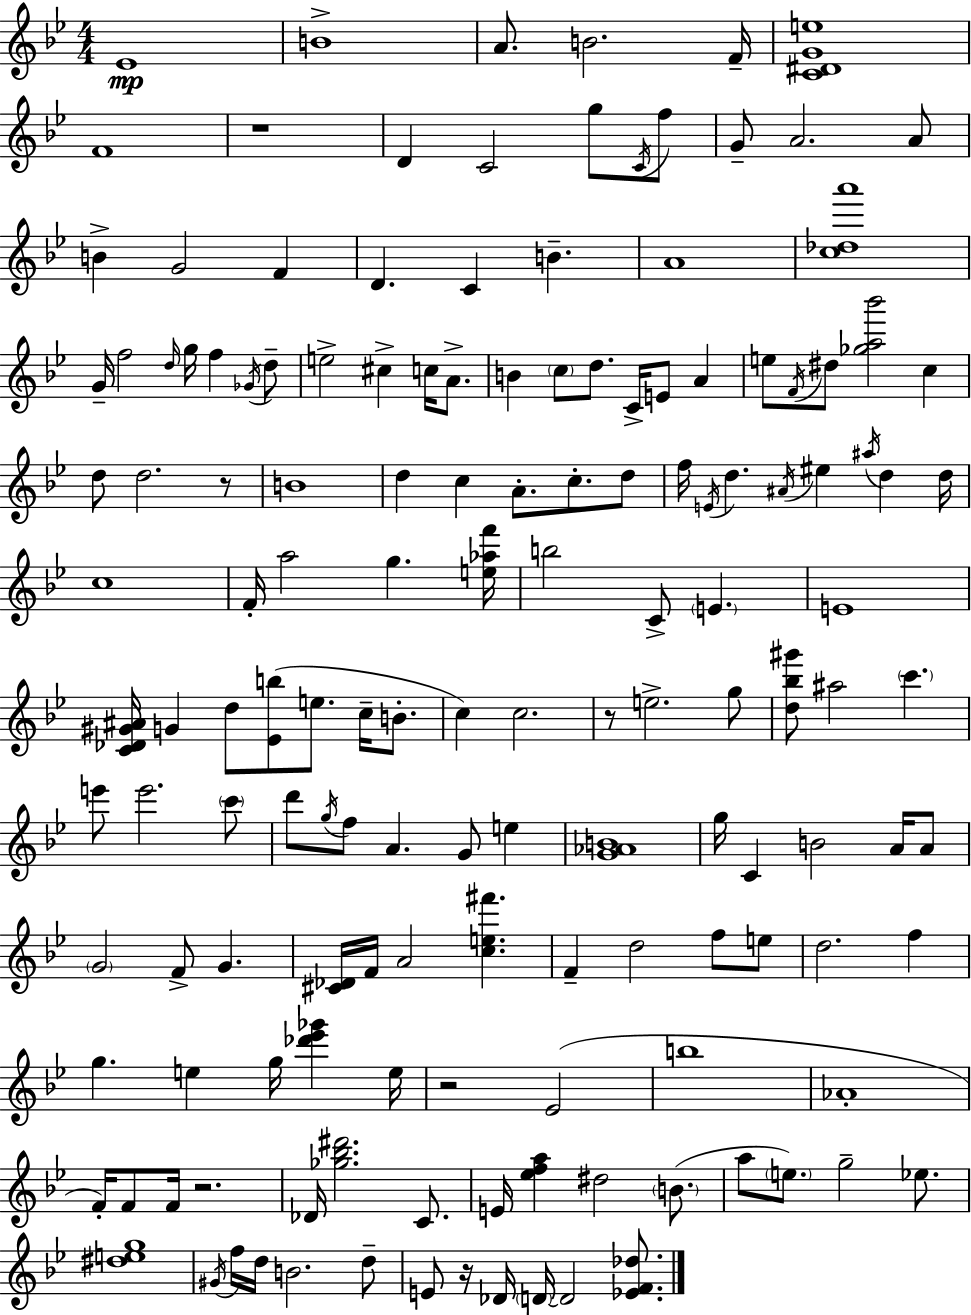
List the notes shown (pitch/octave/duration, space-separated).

Eb4/w B4/w A4/e. B4/h. F4/s [C4,D#4,G4,E5]/w F4/w R/w D4/q C4/h G5/e {C4/s} F5/e G4/e A4/h. A4/e B4/q G4/h F4/q D4/q. C4/q B4/q. A4/w [C5,Db5,A6]/w G4/s F5/h {D5/s} G5/s F5/q {Gb4/s} D5/e E5/h C#5/q C5/s A4/e. B4/q C5/e D5/e. C4/s E4/e A4/q E5/e {F4/s} D#5/e [Gb5,A5,Bb6]/h C5/q D5/e D5/h. R/e B4/w D5/q C5/q A4/e. C5/e. D5/e F5/s {E4/s} D5/q. {A#4/s} E#5/q {A#5/s} D5/q D5/s C5/w F4/s A5/h G5/q. [E5,Ab5,F6]/s B5/h C4/e E4/q. E4/w [C4,Db4,G#4,A#4]/s G4/q D5/e [Eb4,B5]/e E5/e. C5/s B4/e. C5/q C5/h. R/e E5/h. G5/e [D5,Bb5,G#6]/e A#5/h C6/q. E6/e E6/h. C6/e D6/e {G5/s} F5/e A4/q. G4/e E5/q [G4,Ab4,B4]/w G5/s C4/q B4/h A4/s A4/e G4/h F4/e G4/q. [C#4,Db4]/s F4/s A4/h [C5,E5,F#6]/q. F4/q D5/h F5/e E5/e D5/h. F5/q G5/q. E5/q G5/s [Db6,Eb6,Gb6]/q E5/s R/h Eb4/h B5/w Ab4/w F4/s F4/e F4/s R/h. Db4/s [Gb5,Bb5,D#6]/h. C4/e. E4/s [Eb5,F5,A5]/q D#5/h B4/e. A5/e E5/e. G5/h Eb5/e. [D#5,E5,G5]/w {G#4/s} F5/s D5/s B4/h. D5/e E4/e R/s Db4/s D4/s D4/h [Eb4,F4,Db5]/e.